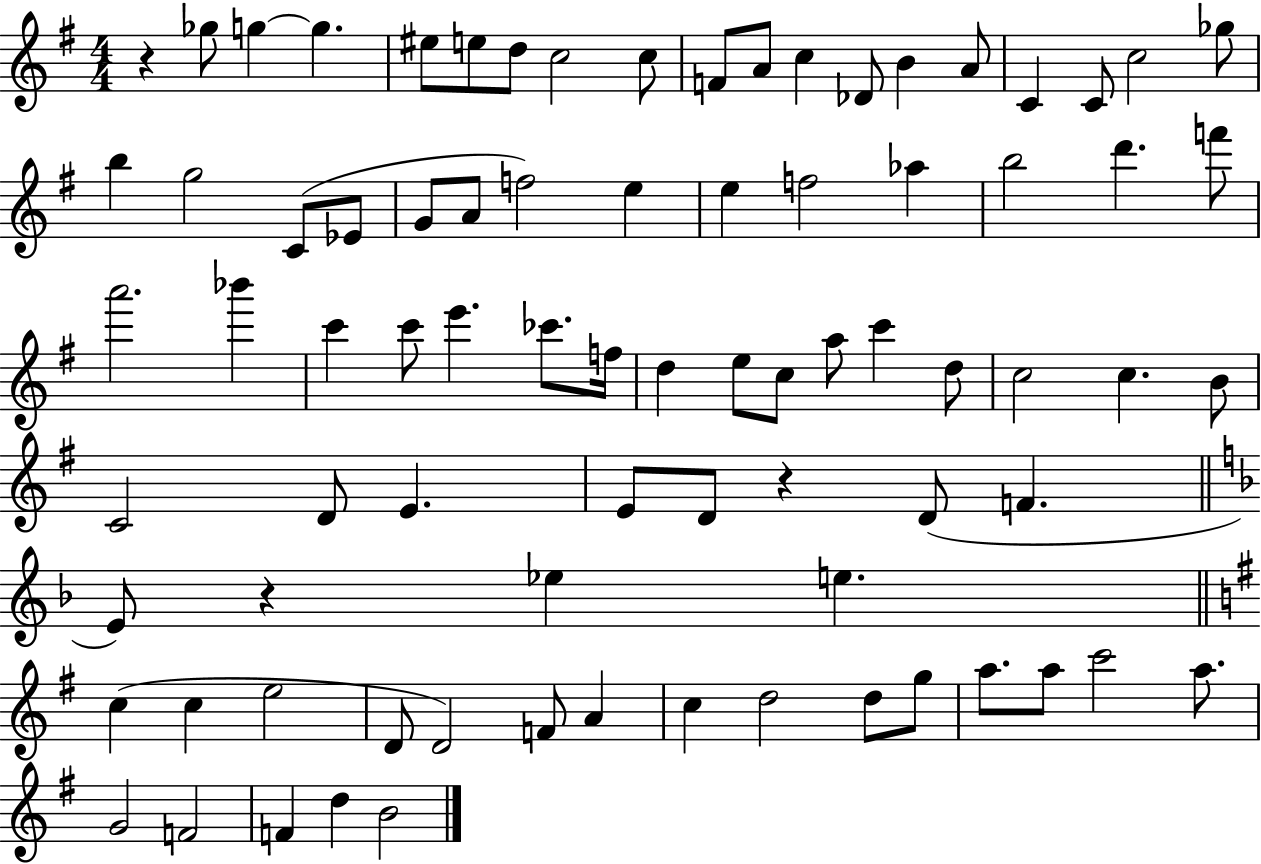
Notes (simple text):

R/q Gb5/e G5/q G5/q. E#5/e E5/e D5/e C5/h C5/e F4/e A4/e C5/q Db4/e B4/q A4/e C4/q C4/e C5/h Gb5/e B5/q G5/h C4/e Eb4/e G4/e A4/e F5/h E5/q E5/q F5/h Ab5/q B5/h D6/q. F6/e A6/h. Bb6/q C6/q C6/e E6/q. Cb6/e. F5/s D5/q E5/e C5/e A5/e C6/q D5/e C5/h C5/q. B4/e C4/h D4/e E4/q. E4/e D4/e R/q D4/e F4/q. E4/e R/q Eb5/q E5/q. C5/q C5/q E5/h D4/e D4/h F4/e A4/q C5/q D5/h D5/e G5/e A5/e. A5/e C6/h A5/e. G4/h F4/h F4/q D5/q B4/h